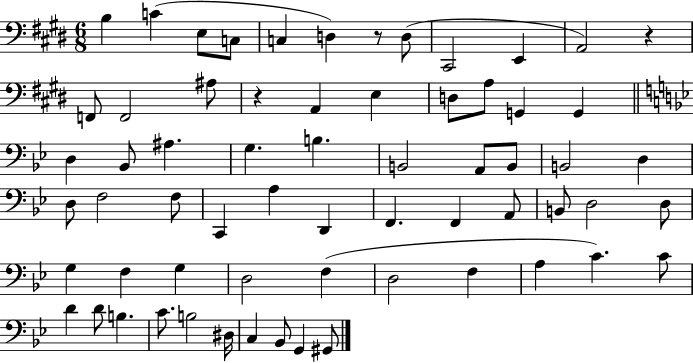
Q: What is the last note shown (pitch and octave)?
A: G#2